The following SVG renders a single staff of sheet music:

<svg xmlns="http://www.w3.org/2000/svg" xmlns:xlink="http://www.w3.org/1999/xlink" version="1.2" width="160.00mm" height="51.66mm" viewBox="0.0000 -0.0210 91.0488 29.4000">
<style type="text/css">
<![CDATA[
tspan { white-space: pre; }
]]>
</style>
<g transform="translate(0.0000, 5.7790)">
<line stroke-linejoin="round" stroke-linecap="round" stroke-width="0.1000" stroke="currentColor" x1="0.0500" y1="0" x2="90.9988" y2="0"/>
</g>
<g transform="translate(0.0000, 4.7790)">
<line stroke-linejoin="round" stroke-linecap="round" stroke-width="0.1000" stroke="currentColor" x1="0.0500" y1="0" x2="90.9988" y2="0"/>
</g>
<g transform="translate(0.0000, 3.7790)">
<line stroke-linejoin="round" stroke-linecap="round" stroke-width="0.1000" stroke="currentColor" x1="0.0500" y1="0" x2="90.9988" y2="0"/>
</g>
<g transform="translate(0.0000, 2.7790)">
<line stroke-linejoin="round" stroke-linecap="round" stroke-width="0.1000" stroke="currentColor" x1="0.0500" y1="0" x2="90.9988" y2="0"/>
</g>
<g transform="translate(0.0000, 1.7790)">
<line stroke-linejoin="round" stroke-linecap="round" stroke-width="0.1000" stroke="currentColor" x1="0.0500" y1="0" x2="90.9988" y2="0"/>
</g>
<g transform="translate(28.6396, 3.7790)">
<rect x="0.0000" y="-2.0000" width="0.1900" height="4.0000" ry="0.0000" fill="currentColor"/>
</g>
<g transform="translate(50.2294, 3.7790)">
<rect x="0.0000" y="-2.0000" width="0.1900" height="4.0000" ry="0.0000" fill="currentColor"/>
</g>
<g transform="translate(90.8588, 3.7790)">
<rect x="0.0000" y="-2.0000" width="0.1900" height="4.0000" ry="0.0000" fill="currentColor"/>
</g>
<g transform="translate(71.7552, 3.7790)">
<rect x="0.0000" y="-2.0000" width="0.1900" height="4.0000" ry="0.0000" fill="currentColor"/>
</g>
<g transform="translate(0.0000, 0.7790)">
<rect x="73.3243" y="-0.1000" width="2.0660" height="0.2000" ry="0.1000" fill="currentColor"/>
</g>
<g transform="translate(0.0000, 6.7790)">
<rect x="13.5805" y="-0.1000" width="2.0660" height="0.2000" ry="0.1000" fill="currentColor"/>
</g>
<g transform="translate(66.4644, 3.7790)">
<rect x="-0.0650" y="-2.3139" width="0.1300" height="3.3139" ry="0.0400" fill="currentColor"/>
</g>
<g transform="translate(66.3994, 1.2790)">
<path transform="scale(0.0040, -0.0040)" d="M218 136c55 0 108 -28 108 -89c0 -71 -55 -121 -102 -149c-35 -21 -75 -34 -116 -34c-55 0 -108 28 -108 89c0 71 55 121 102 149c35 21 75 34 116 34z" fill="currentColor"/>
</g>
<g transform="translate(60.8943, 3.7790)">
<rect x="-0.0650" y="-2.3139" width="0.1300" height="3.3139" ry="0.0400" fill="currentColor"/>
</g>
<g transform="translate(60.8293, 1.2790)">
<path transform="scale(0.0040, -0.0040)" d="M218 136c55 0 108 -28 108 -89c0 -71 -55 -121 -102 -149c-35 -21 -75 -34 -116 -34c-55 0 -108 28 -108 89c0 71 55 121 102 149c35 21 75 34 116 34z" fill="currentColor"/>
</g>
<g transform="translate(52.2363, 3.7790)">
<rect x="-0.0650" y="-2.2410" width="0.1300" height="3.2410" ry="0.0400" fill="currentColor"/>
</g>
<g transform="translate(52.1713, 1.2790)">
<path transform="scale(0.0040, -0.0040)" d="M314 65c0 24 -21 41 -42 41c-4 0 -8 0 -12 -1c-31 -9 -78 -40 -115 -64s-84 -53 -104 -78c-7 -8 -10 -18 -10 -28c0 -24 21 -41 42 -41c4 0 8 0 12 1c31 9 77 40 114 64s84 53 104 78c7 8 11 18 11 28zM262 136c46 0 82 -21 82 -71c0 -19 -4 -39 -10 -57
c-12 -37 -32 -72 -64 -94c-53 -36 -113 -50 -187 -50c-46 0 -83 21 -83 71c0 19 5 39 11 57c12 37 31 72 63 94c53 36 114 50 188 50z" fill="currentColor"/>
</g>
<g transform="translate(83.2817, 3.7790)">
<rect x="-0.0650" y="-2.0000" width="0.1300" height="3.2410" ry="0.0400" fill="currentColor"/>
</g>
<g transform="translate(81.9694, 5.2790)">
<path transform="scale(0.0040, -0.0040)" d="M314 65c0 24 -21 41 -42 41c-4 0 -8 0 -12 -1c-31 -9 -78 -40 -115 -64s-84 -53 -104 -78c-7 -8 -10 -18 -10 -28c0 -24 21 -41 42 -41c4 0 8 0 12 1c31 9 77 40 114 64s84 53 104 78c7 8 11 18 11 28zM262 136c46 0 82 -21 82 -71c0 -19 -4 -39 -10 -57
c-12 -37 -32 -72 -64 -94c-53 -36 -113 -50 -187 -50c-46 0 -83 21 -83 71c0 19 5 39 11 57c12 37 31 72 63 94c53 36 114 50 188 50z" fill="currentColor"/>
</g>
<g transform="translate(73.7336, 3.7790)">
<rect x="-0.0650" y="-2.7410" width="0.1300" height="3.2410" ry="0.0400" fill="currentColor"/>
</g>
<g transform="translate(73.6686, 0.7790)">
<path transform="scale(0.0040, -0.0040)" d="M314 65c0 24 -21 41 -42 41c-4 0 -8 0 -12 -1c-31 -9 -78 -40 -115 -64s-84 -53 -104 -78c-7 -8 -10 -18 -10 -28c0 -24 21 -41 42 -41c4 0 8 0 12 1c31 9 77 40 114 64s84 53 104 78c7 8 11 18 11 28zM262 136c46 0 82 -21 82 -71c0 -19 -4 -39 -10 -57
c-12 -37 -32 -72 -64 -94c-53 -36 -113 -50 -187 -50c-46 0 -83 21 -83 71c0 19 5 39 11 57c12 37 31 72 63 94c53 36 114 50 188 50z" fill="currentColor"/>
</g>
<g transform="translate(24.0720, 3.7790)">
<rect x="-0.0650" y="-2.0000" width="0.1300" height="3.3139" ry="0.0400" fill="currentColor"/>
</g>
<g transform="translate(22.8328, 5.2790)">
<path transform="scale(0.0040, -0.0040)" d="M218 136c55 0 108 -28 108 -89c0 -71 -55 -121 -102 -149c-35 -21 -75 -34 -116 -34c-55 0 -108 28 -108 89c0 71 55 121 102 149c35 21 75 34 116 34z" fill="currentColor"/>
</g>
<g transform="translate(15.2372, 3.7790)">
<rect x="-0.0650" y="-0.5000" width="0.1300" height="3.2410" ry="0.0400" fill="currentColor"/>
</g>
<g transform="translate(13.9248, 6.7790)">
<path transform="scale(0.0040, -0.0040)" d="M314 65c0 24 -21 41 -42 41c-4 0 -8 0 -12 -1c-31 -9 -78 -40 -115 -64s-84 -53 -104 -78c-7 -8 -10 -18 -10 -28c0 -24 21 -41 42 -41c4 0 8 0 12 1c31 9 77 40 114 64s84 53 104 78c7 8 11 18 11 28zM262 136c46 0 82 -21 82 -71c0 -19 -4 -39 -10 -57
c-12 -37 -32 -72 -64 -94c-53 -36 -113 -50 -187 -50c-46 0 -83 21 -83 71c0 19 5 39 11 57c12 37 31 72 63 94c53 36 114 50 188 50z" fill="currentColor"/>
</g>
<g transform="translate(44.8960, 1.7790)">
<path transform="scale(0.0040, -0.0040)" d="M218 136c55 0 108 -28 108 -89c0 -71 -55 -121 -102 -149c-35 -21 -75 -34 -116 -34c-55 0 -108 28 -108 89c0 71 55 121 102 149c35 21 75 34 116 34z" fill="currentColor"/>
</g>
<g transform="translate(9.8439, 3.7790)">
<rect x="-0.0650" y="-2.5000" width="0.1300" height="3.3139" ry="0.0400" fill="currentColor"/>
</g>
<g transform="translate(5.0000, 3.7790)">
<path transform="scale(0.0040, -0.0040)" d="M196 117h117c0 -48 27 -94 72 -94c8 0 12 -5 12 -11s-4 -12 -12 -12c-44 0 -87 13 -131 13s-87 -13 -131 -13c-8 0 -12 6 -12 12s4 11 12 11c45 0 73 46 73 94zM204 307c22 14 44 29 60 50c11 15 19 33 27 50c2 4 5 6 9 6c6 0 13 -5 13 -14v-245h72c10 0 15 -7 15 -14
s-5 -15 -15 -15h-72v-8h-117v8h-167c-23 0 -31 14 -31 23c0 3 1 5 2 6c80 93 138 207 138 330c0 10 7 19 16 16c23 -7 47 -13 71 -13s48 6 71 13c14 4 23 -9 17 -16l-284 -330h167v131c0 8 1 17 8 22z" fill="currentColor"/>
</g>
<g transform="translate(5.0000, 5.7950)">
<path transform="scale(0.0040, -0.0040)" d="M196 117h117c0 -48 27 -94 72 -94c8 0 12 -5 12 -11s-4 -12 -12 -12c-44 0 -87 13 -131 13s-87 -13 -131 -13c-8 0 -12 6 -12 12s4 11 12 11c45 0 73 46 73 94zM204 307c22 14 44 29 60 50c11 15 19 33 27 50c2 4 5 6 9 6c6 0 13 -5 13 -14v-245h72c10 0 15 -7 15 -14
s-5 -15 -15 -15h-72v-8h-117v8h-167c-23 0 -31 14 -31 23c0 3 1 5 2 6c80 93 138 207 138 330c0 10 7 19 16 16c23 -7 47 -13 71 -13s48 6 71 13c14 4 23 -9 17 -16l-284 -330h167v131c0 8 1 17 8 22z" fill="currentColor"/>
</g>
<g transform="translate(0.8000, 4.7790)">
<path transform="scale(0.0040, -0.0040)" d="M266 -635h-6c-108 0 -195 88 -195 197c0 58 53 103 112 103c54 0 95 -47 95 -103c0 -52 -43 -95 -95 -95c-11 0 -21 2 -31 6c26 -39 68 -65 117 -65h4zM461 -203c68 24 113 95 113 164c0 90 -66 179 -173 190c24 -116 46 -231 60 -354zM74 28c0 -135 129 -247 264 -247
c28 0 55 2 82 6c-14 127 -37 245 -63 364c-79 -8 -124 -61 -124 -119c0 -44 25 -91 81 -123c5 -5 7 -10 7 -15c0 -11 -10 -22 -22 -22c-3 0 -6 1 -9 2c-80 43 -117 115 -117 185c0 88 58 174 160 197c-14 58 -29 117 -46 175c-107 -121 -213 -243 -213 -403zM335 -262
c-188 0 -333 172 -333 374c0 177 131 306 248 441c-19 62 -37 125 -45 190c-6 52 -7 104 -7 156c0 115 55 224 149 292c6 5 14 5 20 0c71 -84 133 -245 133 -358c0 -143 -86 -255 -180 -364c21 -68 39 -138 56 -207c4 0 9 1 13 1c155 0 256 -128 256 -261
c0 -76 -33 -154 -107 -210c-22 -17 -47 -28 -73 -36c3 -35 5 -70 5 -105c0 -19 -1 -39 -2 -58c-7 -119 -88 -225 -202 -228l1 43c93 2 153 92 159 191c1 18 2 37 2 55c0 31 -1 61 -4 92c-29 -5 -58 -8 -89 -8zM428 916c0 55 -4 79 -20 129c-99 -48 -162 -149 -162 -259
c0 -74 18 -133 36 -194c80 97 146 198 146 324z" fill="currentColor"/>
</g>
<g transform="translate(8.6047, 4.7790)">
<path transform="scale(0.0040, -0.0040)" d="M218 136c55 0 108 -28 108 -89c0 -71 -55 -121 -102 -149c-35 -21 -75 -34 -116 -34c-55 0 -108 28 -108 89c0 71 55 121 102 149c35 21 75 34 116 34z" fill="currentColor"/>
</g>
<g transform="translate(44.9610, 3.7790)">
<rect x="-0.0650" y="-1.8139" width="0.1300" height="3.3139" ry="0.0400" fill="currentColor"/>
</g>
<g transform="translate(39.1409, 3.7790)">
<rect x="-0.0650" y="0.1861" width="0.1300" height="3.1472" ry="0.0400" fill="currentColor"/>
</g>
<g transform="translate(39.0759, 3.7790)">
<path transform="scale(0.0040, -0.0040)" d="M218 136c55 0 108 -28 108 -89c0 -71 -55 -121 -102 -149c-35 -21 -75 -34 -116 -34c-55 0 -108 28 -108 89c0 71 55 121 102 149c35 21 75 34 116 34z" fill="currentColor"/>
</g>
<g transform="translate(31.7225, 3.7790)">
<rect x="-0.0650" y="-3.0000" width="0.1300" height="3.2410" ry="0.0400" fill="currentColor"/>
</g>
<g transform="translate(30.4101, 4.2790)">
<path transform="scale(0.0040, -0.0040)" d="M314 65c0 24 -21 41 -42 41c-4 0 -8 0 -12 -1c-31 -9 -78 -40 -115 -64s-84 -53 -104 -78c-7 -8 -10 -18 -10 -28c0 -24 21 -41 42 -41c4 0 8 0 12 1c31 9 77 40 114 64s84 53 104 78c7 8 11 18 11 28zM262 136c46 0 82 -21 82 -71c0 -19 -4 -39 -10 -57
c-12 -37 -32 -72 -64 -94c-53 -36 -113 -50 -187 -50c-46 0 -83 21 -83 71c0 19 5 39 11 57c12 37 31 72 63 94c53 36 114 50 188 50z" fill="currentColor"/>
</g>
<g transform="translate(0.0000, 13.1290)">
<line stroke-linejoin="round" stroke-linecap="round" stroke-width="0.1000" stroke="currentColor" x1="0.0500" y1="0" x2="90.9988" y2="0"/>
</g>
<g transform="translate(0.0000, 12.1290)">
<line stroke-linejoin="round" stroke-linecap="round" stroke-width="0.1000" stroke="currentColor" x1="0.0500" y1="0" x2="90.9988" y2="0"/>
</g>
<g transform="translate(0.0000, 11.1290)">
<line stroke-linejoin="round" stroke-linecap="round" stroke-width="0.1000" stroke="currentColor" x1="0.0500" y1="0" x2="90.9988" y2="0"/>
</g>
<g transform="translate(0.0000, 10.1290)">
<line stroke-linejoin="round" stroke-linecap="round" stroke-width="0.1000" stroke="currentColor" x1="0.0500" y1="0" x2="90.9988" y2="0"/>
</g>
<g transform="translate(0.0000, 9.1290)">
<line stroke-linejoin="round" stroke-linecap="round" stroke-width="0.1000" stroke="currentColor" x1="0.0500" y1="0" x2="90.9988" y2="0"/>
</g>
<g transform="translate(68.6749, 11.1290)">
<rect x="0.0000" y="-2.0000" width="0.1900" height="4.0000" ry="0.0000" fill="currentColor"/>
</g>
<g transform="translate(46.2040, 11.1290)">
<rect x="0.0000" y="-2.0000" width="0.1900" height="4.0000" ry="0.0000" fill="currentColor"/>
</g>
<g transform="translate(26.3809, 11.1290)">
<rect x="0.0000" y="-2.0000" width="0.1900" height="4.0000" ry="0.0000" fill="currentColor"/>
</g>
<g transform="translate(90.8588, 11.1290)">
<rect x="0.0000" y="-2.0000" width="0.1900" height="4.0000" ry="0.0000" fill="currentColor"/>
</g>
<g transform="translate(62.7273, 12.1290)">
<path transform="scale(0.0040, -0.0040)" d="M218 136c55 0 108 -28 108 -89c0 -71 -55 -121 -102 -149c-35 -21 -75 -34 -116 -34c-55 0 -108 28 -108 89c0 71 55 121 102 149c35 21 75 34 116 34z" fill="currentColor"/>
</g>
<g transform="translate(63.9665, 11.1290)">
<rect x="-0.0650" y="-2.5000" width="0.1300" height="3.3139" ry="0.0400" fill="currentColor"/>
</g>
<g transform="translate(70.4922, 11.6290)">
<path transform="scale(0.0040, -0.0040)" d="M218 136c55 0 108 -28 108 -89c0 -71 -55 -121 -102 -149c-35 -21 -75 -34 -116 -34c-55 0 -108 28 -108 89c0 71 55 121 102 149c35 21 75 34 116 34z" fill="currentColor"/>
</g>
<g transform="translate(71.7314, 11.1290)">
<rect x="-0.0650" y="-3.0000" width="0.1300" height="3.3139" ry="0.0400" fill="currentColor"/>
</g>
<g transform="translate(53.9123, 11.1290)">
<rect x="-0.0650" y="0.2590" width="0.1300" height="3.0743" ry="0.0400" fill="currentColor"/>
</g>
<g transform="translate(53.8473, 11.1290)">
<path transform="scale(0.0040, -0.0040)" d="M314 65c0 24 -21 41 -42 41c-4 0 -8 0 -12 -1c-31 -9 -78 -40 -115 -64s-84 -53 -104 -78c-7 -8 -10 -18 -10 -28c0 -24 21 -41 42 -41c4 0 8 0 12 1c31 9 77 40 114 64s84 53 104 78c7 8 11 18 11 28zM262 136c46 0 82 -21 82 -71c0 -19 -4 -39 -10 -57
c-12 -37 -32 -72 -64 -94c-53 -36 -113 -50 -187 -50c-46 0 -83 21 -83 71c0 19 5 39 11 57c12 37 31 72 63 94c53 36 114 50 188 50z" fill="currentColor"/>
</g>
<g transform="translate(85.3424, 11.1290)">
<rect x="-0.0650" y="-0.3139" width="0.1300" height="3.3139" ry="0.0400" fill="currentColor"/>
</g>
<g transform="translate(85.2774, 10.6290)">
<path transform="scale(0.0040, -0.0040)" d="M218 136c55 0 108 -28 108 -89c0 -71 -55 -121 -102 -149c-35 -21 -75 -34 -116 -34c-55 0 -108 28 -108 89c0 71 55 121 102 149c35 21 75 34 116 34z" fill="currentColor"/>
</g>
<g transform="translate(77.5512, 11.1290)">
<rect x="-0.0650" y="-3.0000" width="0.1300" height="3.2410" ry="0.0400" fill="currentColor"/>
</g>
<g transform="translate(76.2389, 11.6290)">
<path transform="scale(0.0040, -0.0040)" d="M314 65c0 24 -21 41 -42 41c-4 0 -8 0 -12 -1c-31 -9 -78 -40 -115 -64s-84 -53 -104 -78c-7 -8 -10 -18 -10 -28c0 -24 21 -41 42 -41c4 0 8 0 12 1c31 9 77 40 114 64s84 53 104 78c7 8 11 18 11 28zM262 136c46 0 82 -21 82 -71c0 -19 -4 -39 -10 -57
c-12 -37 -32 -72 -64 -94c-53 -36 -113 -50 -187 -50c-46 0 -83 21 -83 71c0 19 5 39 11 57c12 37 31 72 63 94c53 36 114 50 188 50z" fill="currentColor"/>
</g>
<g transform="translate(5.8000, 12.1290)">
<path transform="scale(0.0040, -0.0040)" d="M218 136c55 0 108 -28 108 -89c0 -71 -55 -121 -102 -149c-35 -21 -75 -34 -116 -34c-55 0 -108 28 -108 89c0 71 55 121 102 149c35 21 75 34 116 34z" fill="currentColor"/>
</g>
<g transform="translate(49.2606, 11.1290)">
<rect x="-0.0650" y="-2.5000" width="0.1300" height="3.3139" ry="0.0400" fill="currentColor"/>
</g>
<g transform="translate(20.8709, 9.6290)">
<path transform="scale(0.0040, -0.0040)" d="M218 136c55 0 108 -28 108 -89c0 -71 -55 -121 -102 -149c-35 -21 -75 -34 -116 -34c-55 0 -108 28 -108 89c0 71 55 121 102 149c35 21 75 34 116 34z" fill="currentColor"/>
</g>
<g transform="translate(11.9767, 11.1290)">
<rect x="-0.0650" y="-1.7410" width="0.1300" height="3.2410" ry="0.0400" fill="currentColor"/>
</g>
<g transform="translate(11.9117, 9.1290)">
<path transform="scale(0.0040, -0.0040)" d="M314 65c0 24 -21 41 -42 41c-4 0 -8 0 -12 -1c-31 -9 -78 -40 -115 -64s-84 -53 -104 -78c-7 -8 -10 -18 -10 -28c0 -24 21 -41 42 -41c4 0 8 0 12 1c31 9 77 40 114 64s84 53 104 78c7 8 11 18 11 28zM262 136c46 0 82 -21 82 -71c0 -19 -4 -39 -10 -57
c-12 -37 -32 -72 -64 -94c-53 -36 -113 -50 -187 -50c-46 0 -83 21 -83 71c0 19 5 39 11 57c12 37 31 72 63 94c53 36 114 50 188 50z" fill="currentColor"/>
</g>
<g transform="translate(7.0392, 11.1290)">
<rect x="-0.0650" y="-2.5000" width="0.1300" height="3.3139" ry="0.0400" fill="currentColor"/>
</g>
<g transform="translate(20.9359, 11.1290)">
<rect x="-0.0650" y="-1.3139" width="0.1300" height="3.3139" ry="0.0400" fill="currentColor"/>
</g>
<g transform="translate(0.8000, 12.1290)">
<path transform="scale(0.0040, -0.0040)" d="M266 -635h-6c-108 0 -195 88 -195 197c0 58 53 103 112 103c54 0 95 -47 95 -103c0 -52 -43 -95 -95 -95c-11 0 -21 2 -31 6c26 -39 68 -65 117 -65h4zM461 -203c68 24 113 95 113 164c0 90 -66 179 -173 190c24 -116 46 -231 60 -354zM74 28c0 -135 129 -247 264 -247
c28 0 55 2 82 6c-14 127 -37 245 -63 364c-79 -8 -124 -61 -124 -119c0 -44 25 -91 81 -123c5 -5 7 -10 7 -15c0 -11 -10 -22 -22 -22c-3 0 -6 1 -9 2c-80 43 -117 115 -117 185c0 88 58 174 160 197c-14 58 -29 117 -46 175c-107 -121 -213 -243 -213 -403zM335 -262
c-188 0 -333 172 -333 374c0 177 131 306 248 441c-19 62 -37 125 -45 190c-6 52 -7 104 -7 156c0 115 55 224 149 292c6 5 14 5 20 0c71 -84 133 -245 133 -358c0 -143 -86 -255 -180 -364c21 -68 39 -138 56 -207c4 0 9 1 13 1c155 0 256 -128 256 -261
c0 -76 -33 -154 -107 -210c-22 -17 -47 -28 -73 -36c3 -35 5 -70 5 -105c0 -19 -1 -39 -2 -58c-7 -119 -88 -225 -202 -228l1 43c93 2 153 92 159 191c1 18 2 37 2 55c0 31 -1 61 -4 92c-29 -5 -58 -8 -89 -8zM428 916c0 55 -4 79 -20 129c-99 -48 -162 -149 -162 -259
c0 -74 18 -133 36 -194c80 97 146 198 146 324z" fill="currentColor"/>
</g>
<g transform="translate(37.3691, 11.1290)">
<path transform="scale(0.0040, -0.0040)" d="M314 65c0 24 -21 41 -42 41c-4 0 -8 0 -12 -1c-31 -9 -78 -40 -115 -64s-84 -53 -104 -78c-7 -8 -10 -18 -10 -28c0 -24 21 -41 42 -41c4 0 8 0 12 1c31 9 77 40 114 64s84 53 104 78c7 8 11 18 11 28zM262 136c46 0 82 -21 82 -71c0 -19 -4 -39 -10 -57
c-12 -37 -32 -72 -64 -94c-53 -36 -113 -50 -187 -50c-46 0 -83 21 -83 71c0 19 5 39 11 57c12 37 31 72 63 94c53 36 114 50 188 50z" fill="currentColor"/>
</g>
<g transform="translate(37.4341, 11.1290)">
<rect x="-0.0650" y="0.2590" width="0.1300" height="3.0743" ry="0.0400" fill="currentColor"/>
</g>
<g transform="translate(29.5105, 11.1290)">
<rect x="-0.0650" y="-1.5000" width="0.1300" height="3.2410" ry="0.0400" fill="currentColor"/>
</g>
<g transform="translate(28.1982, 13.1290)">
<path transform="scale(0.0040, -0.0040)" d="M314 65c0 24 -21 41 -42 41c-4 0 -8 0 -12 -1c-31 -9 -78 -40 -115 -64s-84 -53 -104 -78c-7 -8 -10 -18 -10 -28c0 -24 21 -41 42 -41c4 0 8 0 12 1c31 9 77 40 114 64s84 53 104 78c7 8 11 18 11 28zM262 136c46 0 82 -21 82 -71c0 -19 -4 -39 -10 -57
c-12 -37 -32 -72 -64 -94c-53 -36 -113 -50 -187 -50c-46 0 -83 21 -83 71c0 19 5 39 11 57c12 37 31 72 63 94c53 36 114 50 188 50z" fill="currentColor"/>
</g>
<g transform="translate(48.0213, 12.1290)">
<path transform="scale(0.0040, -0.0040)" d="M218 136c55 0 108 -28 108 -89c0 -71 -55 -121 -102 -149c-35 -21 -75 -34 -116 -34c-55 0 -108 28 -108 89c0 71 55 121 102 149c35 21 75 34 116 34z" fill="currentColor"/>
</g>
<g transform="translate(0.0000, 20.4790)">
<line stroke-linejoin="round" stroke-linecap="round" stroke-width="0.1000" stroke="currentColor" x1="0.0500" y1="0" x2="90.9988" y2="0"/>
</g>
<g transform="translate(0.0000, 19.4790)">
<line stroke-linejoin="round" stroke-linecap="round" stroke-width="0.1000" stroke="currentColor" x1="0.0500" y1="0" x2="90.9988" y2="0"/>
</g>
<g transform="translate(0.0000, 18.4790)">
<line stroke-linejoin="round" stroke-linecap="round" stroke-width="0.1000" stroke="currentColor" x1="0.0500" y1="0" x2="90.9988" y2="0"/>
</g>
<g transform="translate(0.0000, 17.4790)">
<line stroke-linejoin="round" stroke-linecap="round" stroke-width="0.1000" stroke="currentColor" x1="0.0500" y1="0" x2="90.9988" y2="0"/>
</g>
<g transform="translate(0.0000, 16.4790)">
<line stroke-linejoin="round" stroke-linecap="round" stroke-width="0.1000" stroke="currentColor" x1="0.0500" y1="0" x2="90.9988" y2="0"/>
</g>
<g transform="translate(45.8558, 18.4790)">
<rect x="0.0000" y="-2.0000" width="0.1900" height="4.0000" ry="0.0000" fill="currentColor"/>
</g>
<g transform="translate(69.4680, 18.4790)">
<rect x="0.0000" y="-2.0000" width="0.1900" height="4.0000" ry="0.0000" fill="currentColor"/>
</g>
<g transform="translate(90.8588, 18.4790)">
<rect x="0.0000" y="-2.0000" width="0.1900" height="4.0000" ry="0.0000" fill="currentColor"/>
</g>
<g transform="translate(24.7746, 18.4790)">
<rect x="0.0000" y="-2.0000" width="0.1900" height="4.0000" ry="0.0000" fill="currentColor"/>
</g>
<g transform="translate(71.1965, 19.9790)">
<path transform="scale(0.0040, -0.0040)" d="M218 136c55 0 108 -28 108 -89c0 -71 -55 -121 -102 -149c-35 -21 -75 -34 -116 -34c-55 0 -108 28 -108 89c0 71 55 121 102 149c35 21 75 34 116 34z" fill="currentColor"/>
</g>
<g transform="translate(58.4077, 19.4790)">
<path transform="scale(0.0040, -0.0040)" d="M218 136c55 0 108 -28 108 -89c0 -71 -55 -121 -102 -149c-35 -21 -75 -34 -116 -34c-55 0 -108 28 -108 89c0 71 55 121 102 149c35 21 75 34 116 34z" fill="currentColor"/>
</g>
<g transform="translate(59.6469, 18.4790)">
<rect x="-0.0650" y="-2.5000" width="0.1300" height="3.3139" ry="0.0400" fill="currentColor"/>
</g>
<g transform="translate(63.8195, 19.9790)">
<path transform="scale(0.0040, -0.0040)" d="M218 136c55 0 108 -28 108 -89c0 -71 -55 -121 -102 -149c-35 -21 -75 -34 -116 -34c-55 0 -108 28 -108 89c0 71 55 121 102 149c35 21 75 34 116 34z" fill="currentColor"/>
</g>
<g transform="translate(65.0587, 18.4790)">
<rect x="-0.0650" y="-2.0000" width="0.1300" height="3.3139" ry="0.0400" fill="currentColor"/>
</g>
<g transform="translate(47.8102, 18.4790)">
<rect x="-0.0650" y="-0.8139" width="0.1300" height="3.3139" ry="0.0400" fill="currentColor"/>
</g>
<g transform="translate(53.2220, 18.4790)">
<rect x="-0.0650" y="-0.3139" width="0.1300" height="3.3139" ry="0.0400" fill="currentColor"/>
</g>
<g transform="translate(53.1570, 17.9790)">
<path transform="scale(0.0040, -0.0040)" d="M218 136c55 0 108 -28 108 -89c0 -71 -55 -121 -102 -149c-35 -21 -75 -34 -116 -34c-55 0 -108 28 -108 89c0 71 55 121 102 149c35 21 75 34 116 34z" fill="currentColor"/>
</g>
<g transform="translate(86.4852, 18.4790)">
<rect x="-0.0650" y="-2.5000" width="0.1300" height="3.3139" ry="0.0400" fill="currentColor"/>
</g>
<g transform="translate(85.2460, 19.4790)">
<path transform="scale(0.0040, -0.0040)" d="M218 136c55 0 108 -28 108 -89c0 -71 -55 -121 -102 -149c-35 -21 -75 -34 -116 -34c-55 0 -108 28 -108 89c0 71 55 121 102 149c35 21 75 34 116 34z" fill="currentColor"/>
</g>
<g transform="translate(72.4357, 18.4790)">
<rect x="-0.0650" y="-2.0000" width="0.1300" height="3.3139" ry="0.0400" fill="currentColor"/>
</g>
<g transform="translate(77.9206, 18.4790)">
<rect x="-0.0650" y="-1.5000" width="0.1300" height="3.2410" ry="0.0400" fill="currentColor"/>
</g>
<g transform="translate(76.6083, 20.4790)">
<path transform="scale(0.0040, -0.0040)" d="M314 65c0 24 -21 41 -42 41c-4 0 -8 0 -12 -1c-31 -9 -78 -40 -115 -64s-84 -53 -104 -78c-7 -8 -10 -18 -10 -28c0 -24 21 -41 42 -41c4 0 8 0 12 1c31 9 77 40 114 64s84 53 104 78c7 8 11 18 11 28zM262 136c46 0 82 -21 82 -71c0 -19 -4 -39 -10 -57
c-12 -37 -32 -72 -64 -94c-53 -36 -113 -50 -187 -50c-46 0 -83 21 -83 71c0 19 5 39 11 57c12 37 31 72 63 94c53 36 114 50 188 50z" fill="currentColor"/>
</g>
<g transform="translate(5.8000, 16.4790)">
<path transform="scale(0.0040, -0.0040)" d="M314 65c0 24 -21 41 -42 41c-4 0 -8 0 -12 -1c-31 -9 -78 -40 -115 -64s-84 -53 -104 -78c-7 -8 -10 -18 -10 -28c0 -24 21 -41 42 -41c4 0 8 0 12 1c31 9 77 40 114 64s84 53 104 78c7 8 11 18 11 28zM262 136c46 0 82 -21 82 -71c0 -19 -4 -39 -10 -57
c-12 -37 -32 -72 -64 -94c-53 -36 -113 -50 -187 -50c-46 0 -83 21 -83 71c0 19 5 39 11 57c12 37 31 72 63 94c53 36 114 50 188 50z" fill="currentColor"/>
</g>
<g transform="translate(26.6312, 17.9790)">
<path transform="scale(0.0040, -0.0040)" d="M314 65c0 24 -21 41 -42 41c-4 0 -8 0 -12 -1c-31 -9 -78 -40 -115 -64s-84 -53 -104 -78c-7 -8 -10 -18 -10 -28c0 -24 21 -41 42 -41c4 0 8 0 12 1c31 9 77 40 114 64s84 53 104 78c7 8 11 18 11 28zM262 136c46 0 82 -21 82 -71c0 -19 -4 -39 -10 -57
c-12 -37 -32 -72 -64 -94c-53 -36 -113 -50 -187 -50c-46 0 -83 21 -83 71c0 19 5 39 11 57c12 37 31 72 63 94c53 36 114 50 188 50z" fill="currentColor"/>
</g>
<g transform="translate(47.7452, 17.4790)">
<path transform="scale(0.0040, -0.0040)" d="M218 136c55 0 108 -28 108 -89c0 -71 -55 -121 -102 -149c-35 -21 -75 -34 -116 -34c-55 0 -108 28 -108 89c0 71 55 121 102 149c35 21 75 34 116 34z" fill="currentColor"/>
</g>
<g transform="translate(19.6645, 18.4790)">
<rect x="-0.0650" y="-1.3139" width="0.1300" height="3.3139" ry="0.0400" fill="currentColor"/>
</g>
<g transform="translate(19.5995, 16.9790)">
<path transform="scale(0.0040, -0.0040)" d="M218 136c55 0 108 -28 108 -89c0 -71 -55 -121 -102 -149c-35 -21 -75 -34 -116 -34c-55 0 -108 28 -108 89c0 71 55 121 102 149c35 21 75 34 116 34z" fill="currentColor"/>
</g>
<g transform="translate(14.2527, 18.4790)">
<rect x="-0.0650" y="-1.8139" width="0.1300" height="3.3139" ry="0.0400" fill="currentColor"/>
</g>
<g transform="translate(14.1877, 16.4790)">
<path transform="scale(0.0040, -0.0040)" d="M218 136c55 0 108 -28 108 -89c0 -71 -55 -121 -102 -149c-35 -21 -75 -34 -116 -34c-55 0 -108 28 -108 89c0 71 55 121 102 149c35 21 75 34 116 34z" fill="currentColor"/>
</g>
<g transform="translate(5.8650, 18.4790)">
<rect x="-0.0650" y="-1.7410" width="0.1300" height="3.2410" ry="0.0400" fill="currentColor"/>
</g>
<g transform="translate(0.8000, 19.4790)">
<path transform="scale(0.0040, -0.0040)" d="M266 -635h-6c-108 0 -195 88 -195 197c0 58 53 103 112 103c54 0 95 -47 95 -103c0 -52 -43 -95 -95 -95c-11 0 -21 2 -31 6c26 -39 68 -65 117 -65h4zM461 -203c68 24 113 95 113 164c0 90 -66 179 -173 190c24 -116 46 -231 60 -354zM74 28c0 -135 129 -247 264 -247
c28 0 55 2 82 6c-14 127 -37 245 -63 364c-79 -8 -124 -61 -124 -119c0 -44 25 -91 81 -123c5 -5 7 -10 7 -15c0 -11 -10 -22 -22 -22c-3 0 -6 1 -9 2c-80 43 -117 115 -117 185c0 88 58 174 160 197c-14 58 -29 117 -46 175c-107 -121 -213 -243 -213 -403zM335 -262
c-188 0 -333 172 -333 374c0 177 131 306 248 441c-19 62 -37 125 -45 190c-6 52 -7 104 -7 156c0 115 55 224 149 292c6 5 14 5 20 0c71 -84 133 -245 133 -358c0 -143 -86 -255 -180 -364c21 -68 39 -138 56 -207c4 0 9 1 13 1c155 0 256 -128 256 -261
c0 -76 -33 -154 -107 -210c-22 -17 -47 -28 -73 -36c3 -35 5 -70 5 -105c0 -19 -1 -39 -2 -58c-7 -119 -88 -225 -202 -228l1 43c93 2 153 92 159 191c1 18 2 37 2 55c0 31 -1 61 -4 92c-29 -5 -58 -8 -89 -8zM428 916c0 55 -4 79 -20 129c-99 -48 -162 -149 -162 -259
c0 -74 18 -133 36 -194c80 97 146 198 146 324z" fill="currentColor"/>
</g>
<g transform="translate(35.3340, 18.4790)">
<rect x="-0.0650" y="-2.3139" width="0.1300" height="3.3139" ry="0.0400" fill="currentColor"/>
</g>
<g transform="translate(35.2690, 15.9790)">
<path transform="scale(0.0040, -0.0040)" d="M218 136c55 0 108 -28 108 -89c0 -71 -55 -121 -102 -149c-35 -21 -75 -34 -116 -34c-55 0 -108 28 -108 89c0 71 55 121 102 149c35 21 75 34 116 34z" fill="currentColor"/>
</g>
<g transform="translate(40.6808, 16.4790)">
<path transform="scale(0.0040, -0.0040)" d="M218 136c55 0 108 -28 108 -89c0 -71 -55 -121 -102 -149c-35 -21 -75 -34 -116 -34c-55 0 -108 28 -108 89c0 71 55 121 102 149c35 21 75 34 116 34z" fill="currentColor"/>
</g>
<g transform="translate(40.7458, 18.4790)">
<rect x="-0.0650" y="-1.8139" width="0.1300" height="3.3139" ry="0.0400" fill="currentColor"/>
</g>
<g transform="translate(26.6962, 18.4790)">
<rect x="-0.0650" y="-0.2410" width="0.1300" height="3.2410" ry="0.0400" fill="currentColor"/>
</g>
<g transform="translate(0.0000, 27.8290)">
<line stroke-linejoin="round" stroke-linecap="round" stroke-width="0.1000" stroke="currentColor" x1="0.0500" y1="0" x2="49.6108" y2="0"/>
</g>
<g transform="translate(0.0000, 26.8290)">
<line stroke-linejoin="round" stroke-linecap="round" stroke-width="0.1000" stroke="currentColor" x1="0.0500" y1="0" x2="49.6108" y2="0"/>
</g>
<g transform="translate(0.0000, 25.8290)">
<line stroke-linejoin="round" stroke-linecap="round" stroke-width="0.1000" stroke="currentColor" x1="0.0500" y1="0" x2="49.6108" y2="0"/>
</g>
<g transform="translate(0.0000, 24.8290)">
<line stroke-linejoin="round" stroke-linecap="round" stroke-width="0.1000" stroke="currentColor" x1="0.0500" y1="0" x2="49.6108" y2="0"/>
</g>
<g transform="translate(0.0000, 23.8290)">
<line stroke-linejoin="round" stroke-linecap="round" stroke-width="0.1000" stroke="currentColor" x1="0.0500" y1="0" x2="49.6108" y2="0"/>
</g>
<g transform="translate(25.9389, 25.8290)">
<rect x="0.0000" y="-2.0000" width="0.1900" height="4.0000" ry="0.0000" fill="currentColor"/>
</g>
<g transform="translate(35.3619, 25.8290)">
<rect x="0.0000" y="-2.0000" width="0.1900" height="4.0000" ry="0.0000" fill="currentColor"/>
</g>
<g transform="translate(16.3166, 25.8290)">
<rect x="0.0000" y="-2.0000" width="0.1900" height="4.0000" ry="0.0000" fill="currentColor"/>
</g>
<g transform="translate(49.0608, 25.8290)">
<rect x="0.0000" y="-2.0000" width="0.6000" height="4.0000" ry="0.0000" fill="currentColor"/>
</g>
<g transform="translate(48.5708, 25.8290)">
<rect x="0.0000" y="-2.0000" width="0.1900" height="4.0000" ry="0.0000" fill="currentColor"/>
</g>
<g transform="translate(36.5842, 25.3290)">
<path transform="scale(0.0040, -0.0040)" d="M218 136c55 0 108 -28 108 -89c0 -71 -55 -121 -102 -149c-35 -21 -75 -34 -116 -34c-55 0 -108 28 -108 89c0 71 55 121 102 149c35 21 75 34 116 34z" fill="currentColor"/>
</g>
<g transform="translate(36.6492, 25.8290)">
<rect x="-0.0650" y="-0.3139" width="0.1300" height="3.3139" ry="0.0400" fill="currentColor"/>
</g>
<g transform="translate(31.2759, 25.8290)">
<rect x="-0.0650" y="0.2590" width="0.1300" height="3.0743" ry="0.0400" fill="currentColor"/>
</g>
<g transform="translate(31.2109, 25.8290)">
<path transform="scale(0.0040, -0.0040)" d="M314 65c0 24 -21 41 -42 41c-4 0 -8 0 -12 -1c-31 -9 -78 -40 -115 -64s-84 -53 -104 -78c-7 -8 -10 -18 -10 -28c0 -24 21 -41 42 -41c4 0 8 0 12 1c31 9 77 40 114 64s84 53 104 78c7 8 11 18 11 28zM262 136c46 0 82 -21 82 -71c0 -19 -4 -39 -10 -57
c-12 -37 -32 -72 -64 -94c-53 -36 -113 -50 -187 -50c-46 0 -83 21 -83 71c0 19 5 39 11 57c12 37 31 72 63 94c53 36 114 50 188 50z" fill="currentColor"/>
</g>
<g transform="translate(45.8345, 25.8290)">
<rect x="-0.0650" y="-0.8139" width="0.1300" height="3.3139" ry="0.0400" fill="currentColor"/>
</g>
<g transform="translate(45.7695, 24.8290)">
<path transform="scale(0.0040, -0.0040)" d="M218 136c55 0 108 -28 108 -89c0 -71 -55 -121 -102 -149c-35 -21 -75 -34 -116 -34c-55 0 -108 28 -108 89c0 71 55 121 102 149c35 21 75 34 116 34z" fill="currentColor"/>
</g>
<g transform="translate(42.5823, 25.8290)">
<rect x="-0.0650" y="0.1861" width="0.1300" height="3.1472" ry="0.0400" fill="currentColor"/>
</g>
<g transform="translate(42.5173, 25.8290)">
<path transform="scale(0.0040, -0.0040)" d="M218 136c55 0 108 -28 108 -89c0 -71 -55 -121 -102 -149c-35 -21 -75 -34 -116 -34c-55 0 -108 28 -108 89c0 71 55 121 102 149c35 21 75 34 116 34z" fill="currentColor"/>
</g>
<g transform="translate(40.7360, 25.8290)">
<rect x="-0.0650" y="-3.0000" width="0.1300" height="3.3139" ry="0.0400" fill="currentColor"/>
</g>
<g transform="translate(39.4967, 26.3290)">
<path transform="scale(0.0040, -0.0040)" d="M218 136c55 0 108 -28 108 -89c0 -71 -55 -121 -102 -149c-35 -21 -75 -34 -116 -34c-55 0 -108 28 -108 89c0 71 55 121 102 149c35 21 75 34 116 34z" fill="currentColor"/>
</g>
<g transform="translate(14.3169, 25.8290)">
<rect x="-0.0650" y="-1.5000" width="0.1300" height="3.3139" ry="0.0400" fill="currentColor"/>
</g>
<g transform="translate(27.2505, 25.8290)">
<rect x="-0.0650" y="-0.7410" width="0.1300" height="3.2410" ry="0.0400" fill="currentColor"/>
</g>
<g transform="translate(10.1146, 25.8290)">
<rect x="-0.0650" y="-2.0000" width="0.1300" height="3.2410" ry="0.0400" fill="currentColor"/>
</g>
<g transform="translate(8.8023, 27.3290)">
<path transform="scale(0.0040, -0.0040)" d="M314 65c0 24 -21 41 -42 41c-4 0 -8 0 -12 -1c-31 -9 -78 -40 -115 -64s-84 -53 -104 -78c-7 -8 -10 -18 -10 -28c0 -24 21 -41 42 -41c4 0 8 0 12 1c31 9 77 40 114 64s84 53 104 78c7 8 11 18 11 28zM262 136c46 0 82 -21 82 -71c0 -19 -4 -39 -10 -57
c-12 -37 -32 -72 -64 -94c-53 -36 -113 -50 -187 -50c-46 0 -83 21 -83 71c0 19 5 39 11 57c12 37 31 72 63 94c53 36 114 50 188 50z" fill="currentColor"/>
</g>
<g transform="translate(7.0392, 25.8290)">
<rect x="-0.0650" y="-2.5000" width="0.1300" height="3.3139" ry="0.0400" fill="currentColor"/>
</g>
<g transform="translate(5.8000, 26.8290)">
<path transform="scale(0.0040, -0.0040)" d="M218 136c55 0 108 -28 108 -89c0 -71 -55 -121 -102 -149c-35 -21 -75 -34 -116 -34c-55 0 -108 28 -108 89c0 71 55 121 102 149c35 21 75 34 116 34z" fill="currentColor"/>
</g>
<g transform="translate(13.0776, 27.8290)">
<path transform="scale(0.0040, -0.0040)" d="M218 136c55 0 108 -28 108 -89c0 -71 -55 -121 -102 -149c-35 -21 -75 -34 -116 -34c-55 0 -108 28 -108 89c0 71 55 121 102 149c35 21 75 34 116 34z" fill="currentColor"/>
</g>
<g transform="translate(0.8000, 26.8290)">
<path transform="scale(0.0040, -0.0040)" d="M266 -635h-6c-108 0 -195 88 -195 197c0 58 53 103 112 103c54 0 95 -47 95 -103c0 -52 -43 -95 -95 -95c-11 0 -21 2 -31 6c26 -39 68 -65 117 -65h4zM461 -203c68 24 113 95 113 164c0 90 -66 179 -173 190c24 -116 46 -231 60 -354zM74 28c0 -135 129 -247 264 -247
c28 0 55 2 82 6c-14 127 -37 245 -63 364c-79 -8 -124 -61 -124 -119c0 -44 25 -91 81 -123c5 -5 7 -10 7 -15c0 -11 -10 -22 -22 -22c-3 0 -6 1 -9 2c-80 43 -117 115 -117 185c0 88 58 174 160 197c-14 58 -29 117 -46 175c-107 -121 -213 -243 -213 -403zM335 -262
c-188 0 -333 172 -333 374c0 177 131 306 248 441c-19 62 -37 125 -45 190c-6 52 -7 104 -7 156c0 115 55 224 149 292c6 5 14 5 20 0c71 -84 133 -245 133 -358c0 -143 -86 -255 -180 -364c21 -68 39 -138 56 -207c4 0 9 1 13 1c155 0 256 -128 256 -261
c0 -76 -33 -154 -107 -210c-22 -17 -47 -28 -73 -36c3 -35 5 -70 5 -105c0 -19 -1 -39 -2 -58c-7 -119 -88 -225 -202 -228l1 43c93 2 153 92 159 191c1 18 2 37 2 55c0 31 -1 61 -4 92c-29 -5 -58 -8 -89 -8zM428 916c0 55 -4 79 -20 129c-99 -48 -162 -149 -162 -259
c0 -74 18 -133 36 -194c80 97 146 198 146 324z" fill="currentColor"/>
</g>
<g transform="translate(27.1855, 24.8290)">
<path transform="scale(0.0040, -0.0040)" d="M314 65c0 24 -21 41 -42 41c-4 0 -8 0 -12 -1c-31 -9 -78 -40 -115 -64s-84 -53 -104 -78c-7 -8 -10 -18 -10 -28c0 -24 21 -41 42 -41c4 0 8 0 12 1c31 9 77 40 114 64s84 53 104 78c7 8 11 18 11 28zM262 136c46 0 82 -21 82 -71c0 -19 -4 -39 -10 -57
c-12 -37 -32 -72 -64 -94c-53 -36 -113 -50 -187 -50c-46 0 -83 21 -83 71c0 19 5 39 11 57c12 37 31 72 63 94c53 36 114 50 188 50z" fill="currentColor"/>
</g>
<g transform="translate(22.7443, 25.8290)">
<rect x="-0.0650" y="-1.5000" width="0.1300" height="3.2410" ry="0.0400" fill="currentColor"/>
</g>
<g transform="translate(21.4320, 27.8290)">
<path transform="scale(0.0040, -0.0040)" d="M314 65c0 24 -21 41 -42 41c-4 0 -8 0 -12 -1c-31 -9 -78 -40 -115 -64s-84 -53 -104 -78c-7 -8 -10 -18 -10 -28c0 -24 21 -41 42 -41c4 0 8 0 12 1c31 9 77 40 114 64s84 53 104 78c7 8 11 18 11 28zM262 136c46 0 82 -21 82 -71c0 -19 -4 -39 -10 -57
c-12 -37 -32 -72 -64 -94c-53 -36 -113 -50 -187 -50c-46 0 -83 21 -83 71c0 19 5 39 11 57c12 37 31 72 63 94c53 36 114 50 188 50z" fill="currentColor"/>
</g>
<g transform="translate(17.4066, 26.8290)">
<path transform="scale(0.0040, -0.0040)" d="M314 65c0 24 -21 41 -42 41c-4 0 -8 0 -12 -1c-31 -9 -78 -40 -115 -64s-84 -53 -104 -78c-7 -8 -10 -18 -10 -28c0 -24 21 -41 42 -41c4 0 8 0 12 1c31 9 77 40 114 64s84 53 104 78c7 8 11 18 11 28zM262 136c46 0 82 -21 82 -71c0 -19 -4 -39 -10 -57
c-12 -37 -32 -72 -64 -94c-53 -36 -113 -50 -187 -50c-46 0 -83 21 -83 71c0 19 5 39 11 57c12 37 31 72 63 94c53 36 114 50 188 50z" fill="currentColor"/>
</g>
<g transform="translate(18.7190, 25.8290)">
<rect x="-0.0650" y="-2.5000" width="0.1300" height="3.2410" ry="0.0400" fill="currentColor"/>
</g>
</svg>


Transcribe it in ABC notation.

X:1
T:
M:4/4
L:1/8
K:C
G2 C4 F2 | A4 B2 f2 | g4 g2 g2 | a4 F4 |
G2 f4 e2 | E4 B4 | G2 B4 G2 | A2 A4 c2 |
f4 f2 e2 | c4 g2 f2 | d2 c2 G2 F2 | F2 E4 G2 |
G2 F4 E2 | G4 E4 | d4 B4 | c2 A2 B2 d2 |]